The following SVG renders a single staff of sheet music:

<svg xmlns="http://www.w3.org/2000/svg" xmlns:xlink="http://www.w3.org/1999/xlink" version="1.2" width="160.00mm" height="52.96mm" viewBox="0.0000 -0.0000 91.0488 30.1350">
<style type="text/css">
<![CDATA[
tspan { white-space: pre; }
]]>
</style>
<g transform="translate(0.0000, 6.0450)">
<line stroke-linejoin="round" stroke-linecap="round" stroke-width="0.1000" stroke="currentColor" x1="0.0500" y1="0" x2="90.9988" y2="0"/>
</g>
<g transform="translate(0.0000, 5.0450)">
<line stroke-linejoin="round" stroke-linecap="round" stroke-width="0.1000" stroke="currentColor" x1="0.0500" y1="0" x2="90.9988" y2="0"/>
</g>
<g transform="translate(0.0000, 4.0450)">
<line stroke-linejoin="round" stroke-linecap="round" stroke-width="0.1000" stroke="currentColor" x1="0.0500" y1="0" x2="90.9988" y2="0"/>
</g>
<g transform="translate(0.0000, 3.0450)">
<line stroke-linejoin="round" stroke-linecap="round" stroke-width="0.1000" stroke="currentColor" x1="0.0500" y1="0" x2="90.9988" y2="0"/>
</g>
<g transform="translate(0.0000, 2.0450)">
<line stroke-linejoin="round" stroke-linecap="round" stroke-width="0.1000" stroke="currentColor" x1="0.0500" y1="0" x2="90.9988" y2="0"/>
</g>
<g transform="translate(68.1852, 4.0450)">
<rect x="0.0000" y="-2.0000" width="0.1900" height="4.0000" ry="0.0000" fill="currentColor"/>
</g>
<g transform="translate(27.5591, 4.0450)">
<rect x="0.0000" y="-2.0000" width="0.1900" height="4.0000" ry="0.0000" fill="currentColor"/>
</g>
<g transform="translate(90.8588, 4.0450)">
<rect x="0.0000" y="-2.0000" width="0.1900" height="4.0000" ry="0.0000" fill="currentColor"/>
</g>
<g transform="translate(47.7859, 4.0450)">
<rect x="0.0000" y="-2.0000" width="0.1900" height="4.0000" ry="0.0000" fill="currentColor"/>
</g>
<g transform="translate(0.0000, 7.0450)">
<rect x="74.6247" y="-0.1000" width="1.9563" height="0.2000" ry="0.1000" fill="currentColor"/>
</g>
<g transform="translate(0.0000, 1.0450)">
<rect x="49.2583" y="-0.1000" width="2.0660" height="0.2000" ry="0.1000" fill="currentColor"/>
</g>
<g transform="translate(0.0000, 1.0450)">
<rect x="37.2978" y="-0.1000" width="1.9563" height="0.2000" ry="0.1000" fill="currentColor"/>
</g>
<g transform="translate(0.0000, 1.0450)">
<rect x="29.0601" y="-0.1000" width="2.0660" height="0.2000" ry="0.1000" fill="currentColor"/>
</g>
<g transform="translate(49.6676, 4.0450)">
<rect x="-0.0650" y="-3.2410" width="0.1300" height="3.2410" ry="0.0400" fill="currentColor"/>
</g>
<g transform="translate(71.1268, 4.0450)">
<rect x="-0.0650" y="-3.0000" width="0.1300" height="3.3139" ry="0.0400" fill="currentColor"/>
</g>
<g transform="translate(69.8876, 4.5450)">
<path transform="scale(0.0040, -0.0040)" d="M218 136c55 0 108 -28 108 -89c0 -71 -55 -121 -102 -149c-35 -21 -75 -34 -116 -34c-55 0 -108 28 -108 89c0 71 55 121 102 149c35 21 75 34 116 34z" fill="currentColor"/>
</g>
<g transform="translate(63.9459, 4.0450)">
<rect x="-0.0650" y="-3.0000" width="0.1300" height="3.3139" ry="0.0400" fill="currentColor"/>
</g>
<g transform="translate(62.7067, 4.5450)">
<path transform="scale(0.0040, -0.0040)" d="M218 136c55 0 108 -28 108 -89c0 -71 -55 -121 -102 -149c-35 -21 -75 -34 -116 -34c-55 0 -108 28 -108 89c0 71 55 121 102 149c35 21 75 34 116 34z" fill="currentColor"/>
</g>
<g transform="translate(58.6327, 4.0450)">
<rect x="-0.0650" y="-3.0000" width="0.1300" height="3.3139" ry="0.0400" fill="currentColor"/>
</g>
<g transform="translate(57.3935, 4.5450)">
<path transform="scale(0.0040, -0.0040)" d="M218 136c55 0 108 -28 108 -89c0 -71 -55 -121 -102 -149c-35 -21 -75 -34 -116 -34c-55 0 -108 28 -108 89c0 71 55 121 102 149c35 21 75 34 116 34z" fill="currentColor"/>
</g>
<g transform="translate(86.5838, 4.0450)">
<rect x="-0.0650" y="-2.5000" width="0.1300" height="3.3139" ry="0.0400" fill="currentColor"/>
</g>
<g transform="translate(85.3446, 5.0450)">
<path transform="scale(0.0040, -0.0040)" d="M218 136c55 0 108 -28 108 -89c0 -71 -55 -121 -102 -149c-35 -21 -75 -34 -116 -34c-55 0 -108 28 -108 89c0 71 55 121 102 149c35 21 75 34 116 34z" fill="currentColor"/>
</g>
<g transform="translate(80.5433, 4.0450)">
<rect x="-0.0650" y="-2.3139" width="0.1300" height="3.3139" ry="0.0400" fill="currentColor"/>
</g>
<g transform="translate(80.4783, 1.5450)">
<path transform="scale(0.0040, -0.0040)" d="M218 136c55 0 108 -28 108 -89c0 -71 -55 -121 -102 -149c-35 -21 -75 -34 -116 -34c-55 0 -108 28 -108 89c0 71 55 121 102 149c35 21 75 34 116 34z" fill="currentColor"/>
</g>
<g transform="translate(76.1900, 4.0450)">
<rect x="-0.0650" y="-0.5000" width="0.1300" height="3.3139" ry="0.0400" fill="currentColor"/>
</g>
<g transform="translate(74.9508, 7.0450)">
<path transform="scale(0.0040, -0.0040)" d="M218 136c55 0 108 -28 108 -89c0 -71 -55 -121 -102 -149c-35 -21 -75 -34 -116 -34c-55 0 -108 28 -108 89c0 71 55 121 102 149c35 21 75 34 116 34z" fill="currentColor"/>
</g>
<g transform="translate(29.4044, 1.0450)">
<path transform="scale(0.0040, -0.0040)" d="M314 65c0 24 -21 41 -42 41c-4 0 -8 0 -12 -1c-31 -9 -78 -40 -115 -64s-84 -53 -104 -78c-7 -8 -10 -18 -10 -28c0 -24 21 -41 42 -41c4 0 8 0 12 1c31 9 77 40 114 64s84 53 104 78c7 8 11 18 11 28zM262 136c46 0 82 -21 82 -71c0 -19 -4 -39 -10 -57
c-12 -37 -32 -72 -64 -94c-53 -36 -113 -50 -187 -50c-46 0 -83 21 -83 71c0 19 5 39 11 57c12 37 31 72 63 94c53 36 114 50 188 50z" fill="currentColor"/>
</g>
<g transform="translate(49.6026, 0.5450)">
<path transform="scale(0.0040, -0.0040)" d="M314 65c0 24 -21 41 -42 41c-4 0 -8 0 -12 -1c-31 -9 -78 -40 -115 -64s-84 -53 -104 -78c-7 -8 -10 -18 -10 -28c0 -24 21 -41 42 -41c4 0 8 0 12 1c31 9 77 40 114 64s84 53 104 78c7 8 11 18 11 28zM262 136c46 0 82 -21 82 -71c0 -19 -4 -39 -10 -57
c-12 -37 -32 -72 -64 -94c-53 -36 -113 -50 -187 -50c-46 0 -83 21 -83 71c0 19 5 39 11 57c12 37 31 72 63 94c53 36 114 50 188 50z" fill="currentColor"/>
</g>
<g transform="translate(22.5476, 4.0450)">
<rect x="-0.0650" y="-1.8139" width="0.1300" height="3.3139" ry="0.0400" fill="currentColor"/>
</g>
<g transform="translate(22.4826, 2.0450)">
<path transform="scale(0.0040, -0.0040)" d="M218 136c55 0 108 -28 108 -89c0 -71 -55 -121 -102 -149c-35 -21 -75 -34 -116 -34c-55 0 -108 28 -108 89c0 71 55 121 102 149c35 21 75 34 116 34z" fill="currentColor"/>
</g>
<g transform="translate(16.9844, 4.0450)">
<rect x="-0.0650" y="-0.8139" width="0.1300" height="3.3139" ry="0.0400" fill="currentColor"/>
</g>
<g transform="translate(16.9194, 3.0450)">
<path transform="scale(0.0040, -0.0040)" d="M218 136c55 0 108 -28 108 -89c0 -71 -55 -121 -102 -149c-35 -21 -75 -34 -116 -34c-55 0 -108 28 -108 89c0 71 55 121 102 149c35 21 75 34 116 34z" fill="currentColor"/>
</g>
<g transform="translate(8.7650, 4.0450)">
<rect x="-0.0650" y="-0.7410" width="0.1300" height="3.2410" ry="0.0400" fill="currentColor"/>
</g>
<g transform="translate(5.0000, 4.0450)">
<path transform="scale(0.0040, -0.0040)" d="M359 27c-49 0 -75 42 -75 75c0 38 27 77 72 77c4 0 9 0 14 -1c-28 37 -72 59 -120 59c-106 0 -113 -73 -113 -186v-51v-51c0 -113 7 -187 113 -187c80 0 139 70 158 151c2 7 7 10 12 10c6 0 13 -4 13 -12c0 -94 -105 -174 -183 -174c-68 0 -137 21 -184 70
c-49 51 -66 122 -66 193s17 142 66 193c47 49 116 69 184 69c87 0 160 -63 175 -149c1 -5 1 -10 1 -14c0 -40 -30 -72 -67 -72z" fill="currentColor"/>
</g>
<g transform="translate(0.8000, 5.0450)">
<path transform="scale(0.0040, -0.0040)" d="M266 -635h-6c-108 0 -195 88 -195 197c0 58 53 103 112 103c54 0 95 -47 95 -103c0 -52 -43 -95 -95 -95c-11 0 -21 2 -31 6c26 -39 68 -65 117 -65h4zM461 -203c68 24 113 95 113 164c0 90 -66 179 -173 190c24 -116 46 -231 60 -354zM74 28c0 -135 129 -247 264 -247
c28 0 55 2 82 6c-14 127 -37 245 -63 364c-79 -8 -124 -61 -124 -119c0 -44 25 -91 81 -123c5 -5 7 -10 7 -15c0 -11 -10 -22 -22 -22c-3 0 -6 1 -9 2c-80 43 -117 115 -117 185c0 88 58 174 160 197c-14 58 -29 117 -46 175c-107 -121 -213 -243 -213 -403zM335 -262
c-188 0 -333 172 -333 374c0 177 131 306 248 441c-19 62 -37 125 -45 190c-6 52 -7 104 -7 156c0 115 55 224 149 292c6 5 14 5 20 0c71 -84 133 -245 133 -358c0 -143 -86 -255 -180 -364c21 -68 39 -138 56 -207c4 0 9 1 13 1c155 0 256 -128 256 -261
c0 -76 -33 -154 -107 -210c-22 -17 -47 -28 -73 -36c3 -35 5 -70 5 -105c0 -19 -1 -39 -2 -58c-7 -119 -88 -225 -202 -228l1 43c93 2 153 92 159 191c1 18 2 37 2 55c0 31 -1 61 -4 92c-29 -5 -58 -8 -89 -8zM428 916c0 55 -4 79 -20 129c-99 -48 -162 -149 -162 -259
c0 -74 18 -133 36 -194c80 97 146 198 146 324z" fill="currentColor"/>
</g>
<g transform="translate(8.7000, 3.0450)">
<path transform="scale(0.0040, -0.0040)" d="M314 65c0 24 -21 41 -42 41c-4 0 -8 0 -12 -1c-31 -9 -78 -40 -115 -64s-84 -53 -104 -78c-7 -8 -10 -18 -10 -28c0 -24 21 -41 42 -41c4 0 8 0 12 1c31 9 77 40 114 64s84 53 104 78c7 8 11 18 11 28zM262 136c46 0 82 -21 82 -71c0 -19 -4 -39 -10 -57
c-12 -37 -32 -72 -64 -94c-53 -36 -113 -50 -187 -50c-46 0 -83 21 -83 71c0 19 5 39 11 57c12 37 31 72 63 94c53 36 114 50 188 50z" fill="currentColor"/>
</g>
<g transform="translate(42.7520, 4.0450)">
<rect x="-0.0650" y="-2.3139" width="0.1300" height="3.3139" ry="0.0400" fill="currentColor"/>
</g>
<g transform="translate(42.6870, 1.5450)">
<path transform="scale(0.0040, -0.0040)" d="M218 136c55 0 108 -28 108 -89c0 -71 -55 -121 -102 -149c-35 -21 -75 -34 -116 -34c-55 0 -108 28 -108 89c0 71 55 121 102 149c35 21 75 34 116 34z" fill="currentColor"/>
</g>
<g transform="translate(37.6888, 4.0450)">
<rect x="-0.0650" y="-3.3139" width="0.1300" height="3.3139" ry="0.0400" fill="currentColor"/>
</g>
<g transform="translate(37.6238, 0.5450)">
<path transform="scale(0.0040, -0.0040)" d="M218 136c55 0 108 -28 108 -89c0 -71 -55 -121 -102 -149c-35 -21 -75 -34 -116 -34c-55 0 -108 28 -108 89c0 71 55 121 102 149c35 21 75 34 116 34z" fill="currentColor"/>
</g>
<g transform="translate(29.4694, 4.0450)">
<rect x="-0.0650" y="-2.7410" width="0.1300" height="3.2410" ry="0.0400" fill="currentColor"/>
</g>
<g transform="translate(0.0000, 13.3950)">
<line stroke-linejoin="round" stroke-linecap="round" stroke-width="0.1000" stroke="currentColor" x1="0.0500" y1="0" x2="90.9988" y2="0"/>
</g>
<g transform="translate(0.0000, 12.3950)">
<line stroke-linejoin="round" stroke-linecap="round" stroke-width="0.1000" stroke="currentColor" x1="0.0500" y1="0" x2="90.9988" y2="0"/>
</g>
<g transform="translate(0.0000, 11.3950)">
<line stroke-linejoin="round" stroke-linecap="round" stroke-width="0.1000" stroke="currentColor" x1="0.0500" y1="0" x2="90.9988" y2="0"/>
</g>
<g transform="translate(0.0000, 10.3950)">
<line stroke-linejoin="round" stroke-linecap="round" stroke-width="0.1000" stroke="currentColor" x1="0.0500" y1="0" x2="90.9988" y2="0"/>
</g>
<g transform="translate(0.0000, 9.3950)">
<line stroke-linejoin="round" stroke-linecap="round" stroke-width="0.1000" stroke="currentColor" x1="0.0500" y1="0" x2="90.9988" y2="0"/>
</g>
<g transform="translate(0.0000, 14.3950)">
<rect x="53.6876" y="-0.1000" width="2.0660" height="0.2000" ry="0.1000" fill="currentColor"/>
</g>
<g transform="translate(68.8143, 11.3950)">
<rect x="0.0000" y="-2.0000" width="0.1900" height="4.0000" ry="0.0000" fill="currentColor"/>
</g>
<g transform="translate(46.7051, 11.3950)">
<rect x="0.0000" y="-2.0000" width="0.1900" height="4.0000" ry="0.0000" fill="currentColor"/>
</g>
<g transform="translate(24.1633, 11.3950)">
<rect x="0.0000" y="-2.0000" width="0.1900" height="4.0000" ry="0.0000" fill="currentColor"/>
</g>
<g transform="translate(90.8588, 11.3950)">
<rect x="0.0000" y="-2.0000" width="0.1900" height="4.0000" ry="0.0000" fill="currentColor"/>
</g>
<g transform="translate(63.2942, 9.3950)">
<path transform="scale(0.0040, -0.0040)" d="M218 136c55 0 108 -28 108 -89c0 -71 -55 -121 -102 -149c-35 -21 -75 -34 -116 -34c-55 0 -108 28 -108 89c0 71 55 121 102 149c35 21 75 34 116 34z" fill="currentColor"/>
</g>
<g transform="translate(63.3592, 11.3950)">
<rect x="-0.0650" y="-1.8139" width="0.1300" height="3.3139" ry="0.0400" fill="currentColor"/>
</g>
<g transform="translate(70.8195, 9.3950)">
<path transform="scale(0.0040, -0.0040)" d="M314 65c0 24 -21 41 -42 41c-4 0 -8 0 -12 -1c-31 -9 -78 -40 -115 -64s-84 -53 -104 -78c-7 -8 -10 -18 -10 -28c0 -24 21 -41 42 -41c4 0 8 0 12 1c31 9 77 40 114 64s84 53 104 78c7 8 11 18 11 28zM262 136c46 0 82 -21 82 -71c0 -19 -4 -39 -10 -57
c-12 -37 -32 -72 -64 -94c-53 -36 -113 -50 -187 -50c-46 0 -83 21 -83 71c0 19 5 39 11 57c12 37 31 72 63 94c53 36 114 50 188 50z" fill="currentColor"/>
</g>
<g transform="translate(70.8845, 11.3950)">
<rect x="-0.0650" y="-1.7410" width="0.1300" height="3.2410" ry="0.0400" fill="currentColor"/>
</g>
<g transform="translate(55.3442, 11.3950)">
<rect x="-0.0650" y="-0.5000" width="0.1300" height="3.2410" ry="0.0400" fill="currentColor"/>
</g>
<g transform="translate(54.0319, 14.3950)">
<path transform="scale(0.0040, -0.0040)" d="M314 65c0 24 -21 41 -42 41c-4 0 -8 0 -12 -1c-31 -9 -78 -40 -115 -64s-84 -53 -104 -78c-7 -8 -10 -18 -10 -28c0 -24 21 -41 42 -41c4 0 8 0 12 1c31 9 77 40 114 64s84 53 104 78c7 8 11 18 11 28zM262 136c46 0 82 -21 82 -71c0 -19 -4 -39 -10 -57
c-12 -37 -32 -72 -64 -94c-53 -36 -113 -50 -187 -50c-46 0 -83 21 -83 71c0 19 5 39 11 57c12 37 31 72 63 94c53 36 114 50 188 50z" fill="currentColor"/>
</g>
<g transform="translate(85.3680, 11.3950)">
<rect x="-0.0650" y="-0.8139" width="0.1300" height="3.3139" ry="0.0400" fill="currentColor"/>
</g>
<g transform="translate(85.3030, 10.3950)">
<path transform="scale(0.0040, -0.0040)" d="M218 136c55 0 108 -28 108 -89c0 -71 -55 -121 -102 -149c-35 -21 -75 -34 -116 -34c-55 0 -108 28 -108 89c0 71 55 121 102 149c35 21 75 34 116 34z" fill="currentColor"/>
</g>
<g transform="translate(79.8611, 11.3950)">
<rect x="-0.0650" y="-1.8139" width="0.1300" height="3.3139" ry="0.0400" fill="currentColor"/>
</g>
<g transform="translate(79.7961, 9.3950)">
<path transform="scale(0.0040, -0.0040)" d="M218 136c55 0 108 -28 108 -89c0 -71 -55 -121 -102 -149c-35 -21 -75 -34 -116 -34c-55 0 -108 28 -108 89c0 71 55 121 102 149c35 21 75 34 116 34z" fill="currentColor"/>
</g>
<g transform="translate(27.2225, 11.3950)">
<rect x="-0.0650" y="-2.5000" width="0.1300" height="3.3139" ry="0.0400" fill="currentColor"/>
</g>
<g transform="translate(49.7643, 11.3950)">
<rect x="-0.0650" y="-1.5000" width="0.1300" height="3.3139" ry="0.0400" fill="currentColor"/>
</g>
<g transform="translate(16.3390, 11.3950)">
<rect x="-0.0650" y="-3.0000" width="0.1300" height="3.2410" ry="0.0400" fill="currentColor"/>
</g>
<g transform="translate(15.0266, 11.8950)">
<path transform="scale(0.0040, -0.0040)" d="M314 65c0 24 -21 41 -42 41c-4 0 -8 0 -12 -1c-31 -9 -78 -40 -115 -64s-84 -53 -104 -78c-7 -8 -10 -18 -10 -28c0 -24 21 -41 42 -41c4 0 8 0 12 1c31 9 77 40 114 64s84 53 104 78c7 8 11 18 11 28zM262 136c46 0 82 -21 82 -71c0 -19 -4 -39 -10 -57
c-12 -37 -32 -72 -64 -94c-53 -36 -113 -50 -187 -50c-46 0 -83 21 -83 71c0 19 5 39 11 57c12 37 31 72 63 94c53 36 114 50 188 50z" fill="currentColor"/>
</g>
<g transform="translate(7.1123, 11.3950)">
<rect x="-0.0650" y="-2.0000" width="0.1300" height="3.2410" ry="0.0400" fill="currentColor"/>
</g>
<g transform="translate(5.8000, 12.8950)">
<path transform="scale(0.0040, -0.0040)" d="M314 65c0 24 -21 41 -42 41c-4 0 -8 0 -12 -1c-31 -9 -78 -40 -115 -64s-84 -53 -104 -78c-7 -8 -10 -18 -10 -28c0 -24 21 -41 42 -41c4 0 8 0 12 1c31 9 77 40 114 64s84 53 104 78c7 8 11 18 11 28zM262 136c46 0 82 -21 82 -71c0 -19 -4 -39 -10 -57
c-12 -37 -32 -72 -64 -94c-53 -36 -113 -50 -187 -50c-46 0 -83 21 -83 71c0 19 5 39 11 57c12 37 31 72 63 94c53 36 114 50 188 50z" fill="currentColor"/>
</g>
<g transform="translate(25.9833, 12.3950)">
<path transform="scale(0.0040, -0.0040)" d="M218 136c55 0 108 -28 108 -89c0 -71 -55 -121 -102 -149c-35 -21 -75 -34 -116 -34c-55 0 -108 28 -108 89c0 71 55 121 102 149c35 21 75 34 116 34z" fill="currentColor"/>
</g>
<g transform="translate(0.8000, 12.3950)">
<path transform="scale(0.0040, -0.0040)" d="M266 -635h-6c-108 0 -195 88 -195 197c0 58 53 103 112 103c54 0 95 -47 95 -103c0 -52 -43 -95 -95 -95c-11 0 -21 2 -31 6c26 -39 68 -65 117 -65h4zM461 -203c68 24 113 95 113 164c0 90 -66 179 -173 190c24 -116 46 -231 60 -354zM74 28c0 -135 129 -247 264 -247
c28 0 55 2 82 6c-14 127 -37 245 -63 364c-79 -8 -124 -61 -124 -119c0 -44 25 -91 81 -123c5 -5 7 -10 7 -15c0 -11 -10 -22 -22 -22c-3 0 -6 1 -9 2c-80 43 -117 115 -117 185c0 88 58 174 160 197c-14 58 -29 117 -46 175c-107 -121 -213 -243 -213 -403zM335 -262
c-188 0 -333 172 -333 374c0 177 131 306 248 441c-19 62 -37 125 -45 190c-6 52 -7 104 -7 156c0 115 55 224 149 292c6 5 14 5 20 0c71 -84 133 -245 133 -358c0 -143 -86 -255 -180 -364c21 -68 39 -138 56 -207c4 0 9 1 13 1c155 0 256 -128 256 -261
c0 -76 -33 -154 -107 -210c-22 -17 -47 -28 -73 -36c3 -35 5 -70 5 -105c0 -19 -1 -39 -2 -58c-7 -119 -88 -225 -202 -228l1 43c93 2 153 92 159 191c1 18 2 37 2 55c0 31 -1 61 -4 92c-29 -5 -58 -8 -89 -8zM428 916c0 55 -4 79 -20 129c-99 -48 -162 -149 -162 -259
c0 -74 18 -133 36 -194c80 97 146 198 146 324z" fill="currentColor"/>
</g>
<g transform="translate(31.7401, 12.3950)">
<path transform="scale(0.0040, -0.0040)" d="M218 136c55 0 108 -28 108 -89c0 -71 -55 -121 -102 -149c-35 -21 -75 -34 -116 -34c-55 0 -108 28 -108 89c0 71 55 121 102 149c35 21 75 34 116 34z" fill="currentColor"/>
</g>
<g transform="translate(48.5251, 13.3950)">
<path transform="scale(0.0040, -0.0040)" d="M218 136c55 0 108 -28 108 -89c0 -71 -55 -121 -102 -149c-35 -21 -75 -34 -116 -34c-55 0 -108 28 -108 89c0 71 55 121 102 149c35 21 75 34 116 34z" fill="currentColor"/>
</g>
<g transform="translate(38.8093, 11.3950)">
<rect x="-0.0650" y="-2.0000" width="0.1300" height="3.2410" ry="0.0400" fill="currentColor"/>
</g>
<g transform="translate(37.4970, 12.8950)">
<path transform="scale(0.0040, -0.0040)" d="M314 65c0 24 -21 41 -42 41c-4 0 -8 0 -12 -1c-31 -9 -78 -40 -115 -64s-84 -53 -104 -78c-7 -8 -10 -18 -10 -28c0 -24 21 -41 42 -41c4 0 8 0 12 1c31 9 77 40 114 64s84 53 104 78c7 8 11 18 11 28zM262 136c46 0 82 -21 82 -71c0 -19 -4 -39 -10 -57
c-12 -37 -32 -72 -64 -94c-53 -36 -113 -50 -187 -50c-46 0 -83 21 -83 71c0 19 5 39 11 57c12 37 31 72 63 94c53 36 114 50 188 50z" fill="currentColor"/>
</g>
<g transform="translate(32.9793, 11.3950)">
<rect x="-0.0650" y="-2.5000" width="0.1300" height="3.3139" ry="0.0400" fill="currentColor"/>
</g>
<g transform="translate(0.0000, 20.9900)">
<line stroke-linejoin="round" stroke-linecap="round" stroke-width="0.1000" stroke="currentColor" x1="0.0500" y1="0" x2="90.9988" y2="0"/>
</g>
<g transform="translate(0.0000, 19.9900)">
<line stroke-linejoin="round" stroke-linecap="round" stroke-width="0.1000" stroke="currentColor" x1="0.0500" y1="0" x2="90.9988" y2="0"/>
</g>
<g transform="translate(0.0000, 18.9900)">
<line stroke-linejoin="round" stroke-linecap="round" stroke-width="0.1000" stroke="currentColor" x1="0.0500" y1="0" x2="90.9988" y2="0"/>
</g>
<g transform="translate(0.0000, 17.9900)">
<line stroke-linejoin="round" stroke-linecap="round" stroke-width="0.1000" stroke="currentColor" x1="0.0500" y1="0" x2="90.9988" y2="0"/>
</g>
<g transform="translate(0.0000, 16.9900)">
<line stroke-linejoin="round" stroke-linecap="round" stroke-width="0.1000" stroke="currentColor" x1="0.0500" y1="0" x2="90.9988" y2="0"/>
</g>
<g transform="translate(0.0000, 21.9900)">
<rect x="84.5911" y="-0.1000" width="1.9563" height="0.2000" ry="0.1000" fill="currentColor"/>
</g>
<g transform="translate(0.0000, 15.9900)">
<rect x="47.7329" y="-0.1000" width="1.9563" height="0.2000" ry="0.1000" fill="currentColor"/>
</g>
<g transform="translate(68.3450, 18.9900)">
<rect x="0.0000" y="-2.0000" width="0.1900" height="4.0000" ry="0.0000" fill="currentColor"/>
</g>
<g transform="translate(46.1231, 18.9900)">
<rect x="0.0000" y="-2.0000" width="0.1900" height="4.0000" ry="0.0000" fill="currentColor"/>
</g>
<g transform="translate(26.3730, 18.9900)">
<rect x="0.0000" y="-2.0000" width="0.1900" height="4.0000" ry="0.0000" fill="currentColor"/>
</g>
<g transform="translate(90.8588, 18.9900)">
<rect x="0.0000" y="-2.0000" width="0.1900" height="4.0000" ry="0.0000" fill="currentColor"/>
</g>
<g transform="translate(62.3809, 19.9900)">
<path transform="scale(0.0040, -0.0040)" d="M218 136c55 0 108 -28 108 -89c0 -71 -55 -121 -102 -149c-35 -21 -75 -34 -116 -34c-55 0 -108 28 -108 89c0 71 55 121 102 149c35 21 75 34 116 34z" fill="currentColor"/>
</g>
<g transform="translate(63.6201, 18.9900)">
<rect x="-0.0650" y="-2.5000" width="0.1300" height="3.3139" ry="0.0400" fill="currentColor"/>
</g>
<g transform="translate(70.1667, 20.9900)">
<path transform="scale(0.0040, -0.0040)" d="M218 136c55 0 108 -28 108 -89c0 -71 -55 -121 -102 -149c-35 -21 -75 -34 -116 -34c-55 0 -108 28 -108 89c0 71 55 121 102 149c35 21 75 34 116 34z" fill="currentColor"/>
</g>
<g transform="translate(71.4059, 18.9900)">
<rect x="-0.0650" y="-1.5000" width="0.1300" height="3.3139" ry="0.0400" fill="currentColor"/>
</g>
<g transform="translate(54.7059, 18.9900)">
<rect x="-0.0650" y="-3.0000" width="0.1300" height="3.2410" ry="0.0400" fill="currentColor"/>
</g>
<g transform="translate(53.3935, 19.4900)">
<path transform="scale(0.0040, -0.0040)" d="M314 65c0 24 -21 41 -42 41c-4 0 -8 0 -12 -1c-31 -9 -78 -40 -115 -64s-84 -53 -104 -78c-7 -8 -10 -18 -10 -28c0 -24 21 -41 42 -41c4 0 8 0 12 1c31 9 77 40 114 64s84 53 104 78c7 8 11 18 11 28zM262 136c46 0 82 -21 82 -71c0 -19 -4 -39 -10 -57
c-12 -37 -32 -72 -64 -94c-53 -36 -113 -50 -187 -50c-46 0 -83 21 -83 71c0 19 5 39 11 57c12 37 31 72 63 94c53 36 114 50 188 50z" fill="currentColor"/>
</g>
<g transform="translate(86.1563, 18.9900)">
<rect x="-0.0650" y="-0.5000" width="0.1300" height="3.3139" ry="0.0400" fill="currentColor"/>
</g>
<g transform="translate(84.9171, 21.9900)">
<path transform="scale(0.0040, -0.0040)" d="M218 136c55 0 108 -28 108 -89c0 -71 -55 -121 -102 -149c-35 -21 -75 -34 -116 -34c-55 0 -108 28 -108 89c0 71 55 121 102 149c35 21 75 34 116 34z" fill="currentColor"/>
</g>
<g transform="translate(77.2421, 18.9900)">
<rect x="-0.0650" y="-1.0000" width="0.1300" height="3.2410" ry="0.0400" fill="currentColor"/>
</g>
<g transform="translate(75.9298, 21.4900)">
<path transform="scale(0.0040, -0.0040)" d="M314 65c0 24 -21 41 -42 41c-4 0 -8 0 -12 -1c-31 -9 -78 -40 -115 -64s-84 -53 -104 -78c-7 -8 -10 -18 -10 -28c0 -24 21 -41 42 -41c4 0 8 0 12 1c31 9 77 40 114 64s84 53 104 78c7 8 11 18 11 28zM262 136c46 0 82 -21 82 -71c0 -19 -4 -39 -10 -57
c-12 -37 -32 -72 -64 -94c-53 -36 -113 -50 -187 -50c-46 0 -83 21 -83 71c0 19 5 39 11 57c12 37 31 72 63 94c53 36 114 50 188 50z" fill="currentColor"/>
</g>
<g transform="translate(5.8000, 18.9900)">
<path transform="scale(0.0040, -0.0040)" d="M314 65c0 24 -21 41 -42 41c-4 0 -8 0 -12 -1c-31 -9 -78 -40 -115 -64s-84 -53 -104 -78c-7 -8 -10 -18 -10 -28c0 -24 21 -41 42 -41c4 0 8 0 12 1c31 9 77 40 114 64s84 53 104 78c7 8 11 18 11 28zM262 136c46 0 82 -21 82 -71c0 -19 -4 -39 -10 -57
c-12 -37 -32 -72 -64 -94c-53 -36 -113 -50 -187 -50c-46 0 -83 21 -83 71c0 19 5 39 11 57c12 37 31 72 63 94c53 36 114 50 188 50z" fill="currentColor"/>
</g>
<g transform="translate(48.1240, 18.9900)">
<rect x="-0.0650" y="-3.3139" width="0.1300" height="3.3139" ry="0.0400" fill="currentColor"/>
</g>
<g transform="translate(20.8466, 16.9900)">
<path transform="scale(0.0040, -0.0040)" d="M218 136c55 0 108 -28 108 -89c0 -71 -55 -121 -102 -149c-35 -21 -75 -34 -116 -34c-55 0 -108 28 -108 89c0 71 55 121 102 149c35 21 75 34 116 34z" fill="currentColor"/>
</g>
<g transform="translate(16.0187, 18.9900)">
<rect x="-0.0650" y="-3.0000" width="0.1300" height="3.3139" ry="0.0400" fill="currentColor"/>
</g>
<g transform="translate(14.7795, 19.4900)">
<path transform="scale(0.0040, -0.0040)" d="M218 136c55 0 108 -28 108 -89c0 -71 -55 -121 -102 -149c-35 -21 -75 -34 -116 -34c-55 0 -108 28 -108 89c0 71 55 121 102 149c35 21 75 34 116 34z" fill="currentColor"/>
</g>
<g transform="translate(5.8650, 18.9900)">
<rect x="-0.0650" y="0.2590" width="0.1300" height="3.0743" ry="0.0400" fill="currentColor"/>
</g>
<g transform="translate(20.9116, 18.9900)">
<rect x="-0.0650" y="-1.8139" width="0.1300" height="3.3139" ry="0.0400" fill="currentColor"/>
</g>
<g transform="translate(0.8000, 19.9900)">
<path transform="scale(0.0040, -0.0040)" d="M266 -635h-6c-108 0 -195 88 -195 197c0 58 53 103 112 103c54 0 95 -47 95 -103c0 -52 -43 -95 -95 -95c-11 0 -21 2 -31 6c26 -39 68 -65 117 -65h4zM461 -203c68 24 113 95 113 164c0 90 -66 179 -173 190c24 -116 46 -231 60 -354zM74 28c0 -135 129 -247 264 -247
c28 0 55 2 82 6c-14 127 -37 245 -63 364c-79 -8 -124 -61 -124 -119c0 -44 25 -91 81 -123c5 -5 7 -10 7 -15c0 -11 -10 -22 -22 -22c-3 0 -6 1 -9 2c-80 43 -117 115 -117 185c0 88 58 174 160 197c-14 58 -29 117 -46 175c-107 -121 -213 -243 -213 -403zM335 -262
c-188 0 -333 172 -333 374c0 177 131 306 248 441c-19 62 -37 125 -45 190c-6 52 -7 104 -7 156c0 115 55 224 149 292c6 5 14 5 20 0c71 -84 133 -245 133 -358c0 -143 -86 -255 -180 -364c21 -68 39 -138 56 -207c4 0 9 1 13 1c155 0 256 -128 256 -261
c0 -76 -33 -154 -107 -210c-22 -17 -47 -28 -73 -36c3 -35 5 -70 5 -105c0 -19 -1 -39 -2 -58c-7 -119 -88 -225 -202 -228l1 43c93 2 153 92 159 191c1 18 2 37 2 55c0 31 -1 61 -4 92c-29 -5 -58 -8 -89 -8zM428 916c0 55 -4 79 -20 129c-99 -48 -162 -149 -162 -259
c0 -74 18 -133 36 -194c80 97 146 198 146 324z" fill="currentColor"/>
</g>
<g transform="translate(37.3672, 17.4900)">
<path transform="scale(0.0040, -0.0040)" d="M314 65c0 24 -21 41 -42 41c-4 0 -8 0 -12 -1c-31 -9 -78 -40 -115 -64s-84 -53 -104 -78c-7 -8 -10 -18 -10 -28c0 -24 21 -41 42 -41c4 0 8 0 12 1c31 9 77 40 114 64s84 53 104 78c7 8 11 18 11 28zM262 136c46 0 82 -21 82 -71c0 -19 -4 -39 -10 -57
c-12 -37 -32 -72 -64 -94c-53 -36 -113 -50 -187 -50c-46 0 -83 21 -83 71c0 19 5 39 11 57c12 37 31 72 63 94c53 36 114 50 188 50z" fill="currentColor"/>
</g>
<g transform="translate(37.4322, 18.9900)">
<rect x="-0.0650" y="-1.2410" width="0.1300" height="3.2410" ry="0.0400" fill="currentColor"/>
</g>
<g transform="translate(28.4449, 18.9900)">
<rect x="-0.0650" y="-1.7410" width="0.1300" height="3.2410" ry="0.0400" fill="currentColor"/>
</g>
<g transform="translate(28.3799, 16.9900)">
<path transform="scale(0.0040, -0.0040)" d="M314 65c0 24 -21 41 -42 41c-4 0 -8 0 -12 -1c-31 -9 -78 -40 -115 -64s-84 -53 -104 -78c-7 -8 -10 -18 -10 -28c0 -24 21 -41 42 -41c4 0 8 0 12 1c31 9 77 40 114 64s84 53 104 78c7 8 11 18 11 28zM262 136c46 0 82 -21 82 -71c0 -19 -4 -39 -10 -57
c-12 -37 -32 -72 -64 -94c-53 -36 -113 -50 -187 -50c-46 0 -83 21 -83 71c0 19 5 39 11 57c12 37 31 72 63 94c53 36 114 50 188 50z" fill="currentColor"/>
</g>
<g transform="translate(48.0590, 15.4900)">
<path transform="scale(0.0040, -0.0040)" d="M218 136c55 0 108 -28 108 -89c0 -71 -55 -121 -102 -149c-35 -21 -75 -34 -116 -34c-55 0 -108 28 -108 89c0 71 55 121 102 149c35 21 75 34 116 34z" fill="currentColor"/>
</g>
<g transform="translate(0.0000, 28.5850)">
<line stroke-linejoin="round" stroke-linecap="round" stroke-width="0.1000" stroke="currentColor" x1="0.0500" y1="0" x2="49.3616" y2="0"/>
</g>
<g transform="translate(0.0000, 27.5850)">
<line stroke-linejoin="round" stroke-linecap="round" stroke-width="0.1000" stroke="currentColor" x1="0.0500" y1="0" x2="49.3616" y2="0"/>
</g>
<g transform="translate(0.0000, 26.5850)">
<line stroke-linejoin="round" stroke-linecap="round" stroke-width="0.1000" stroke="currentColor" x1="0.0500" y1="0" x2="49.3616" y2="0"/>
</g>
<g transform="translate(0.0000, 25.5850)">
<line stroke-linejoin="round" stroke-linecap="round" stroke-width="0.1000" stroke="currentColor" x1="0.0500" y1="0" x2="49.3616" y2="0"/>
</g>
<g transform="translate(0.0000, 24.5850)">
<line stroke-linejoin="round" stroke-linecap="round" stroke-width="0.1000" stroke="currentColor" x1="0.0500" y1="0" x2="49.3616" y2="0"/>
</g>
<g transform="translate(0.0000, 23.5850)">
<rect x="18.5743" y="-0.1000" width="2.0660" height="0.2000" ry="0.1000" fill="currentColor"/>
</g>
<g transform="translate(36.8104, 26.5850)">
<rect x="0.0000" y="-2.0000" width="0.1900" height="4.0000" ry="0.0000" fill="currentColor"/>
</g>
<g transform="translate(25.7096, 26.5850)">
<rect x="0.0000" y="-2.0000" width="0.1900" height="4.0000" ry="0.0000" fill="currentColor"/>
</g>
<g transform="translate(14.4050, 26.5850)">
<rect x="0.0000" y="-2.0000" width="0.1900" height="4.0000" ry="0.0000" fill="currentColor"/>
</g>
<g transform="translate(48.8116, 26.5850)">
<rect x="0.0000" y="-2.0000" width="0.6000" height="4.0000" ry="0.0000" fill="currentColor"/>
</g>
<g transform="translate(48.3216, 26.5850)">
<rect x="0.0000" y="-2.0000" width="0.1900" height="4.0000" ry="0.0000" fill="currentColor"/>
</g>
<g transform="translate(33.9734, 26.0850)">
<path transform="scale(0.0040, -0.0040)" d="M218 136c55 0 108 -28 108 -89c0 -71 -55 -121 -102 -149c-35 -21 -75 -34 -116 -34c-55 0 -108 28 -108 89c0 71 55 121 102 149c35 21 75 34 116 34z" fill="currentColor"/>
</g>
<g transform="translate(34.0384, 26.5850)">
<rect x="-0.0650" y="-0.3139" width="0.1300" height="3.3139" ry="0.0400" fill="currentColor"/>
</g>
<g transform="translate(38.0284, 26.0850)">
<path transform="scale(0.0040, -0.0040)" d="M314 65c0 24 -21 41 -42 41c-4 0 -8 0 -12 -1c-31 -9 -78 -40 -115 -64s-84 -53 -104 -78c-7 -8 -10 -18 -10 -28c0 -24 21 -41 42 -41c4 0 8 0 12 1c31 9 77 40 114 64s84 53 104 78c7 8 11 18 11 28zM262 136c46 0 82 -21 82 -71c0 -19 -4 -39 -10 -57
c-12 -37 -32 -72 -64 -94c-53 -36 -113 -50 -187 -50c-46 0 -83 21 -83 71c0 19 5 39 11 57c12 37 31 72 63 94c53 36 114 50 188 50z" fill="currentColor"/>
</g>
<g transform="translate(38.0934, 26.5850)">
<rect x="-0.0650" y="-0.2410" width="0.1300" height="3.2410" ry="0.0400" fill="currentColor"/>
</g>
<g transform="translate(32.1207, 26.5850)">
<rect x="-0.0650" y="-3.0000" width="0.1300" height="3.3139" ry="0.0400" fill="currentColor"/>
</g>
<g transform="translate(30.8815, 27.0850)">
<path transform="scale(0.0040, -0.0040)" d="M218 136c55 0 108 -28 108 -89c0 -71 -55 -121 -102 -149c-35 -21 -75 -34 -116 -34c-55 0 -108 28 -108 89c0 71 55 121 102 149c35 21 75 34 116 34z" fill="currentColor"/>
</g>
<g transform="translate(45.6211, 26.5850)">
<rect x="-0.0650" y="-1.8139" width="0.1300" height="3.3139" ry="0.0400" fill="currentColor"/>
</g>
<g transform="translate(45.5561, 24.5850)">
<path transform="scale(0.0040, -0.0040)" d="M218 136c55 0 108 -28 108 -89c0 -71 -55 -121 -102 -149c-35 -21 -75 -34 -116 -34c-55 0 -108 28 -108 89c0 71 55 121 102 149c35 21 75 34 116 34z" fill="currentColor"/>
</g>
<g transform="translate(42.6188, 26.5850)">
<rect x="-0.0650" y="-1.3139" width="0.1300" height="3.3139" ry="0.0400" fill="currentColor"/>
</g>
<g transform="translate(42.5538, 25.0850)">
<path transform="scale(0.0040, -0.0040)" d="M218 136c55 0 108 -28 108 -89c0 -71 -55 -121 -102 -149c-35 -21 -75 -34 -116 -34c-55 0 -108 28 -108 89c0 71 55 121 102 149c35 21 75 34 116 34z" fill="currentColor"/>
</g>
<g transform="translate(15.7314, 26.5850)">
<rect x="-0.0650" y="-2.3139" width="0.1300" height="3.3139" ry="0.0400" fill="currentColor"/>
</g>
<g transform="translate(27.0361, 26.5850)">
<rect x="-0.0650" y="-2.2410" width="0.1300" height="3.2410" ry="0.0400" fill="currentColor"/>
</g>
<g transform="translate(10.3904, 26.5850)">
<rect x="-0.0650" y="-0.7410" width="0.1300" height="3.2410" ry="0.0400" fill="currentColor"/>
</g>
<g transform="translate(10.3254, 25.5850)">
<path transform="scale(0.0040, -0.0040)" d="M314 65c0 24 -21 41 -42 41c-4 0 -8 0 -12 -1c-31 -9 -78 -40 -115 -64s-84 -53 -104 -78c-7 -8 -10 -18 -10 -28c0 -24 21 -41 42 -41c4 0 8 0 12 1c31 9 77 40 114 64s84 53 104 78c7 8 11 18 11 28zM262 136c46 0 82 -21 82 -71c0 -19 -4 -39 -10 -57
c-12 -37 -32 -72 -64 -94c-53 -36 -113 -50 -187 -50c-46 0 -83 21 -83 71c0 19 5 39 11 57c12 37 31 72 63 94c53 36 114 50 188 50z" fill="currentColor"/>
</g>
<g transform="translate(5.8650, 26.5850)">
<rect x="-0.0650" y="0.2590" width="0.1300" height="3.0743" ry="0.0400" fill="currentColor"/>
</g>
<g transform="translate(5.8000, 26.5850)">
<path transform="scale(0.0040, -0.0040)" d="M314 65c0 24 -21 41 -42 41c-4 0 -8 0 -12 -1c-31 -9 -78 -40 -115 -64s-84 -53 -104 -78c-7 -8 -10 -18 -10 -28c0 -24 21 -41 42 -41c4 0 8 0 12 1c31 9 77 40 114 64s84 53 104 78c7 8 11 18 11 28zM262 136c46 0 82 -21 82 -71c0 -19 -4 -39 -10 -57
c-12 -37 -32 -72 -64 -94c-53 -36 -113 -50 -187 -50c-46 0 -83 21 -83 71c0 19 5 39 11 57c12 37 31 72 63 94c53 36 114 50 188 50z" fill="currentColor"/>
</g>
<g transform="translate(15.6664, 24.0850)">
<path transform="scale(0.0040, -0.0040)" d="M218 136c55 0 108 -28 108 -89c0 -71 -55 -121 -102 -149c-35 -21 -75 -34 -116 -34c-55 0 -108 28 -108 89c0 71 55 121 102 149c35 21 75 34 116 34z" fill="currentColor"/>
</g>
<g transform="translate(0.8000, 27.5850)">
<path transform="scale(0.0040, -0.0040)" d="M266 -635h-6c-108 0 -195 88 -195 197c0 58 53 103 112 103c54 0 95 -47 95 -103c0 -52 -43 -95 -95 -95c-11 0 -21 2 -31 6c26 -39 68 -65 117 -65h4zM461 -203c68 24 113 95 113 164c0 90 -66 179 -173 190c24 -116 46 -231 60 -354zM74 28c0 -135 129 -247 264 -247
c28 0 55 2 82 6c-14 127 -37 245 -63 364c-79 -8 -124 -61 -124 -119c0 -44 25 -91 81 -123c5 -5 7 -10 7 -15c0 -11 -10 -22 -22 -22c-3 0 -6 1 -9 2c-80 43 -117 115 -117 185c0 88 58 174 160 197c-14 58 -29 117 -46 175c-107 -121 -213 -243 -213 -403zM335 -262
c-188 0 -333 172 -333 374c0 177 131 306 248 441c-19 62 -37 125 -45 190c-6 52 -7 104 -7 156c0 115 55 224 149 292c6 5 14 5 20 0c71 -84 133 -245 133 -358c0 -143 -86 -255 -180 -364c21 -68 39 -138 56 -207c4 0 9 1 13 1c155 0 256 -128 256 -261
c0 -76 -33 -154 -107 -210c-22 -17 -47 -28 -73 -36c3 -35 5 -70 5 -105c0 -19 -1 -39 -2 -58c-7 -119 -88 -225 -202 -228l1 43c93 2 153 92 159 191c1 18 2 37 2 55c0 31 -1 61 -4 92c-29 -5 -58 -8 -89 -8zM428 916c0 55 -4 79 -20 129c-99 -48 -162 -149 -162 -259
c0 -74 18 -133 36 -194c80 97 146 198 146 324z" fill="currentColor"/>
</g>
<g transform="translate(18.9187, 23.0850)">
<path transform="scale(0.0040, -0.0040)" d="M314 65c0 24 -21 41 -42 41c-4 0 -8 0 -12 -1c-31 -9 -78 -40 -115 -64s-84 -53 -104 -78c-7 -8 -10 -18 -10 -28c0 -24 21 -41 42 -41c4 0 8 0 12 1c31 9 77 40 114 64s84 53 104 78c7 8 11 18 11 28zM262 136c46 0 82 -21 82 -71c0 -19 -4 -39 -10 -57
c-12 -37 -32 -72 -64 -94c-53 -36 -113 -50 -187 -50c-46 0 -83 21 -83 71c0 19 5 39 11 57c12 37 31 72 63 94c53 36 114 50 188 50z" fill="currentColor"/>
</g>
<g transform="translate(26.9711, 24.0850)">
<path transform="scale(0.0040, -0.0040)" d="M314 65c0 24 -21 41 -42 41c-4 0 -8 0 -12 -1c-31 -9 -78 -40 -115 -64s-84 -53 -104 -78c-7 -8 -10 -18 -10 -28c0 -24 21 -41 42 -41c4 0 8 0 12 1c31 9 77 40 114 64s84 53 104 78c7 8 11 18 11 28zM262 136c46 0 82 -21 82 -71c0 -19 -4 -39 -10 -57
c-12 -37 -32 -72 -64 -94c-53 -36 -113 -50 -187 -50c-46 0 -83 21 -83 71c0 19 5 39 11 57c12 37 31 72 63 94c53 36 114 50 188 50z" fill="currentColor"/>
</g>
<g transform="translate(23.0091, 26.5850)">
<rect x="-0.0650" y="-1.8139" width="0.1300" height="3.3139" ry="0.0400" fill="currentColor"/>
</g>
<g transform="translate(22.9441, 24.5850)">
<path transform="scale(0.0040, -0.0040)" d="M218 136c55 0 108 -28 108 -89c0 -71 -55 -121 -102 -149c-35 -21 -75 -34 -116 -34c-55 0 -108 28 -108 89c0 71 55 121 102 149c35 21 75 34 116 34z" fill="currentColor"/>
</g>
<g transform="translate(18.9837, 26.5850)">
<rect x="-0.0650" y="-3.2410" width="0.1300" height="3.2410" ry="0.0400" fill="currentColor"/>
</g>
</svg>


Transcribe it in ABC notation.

X:1
T:
M:C
L:1/8
K:C
d4 d2 f2 | a4 b2 g2 | b4 A2 A2 | A2 C2 g2 G2 |
F4 A4 | G2 G2 F4 | E2 C4 f2 | f4 f2 d2 |
B4 A2 f2 | f4 e4 | b2 A4 G2 | E2 D4 C2 |
B4 d4 | g2 b4 f2 | g4 A2 c2 | c4 e2 f2 |]